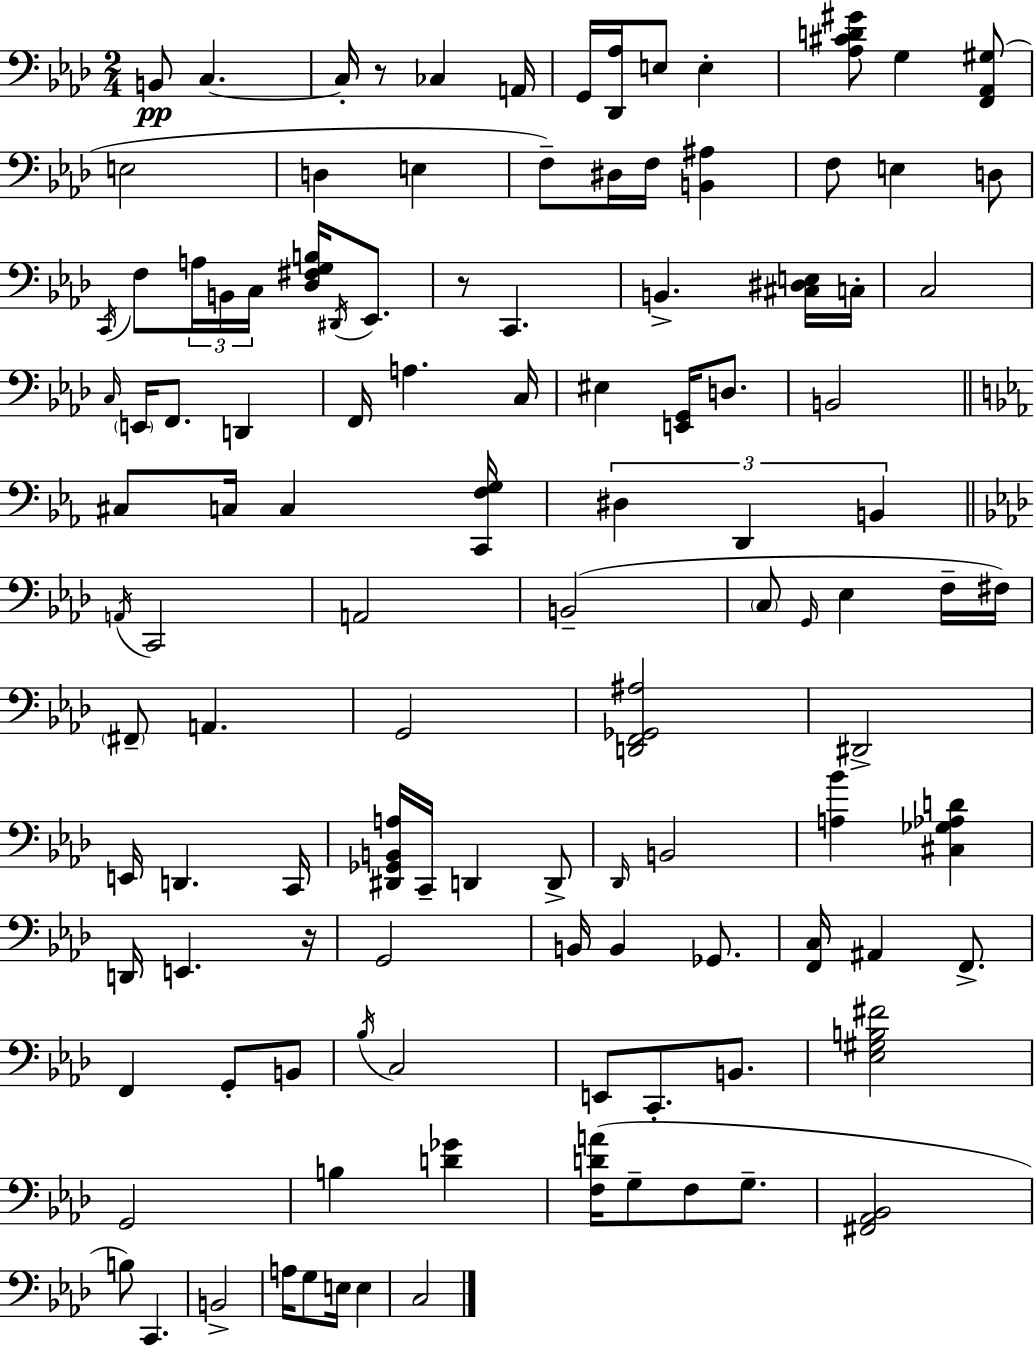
B2/e C3/q. C3/s R/e Cb3/q A2/s G2/s [Db2,Ab3]/s E3/e E3/q [Ab3,C#4,D4,G#4]/e G3/q [F2,Ab2,G#3]/e E3/h D3/q E3/q F3/e D#3/s F3/s [B2,A#3]/q F3/e E3/q D3/e {C2/s} F3/e 3(A3/s B2/s C3/s) [Db3,F#3,G3,B3]/s {D#2/s} Eb2/e. R/e C2/q. B2/q. [C#3,D#3,E3]/s C3/s C3/h {C3/s} E2/s F2/e. D2/q F2/s A3/q. C3/s E#3/q [E2,G2]/s D3/e. B2/h C#3/e C3/s C3/q [C2,F3,G3]/s 3(D#3/q D2/q B2/q) {A2/s} C2/h A2/h B2/h C3/e {G2/s} Eb3/q F3/s F#3/s F#2/e A2/q. G2/h [D2,F2,Gb2,A#3]/h D#2/h E2/s D2/q. C2/s [D#2,Gb2,B2,A3]/s C2/s D2/q D2/e {Db2/s} B2/h [A3,Bb4]/q [C#3,Gb3,Ab3,D4]/q D2/s E2/q. R/s G2/h B2/s B2/q Gb2/e. [F2,C3]/s A#2/q F2/e. F2/q G2/e B2/e {Bb3/s} C3/h E2/e C2/e. B2/e. [Eb3,G#3,B3,F#4]/h G2/h B3/q [D4,Gb4]/q [F3,D4,A4]/s G3/e F3/e G3/e. [F#2,Ab2,Bb2]/h B3/e C2/q. B2/h A3/s G3/e E3/s E3/q C3/h